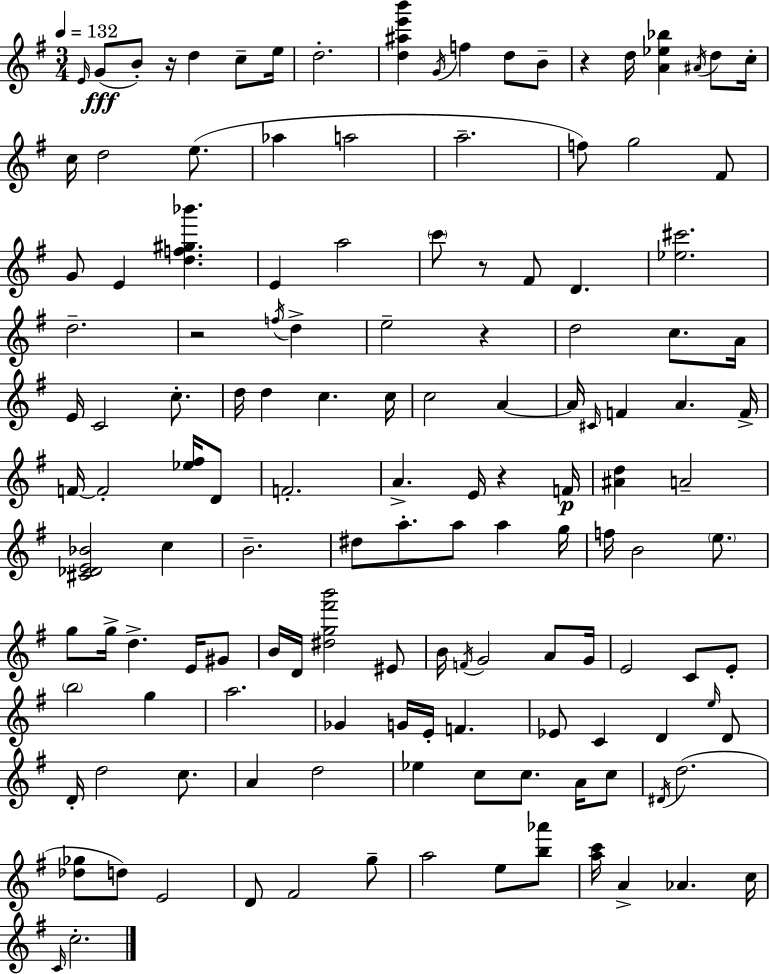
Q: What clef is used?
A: treble